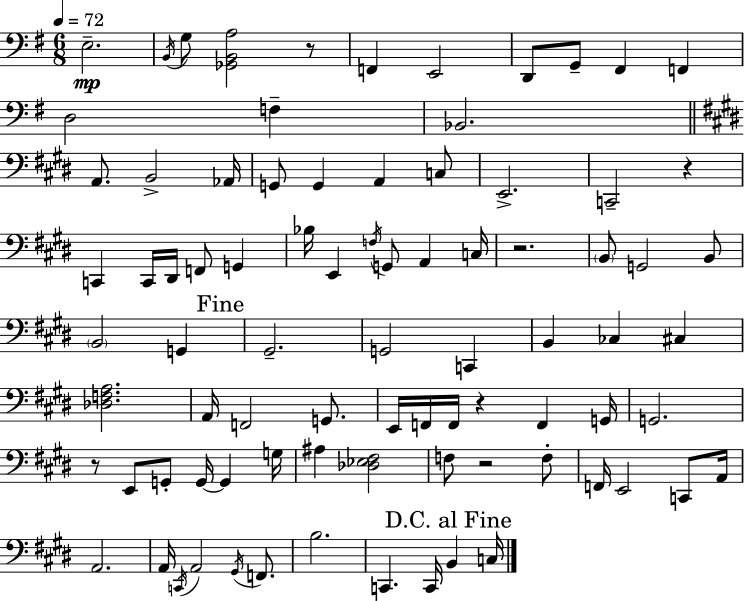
{
  \clef bass
  \numericTimeSignature
  \time 6/8
  \key e \minor
  \tempo 4 = 72
  e2.--\mp | \acciaccatura { b,16 } g8 <ges, b, a>2 r8 | f,4 e,2 | d,8 g,8-- fis,4 f,4 | \break d2 f4-- | bes,2. | \bar "||" \break \key e \major a,8. b,2-> aes,16 | g,8 g,4 a,4 c8 | e,2.-> | c,2-- r4 | \break c,4 c,16 dis,16 f,8 g,4 | bes16 e,4 \acciaccatura { f16 } g,8 a,4 c16 | r2. | \parenthesize b,8 g,2 b,8 | \break \parenthesize b,2 g,4 | \once \override Score.RehearsalMark.break-visibility = #begin-of-line-invisible \once \override Score.RehearsalMark.self-alignment-X = #RIGHT \mark "Fine" gis,2.-- | g,2 c,4 | b,4 ces4 cis4 | \break <des f a>2. | a,16 f,2 g,8. | e,16 f,16 f,16 r4 f,4 g,16 | g,2. | \break r8 e,8 g,8-. g,16~ g,4 g16 | ais4 <des ees fis>2 | f8 r2 f8-. | f,16 e,2 c,8 a,16 | \break a,2. | a,16 \acciaccatura { c,16 } a,2 \acciaccatura { gis,16 } f,8. | b2. | c,4. c,16 b,4 c16 | \break \once \override Score.RehearsalMark.break-visibility = #begin-of-line-invisible \once \override Score.RehearsalMark.self-alignment-X = #RIGHT \mark "D.C. al Fine" \bar "|."
}